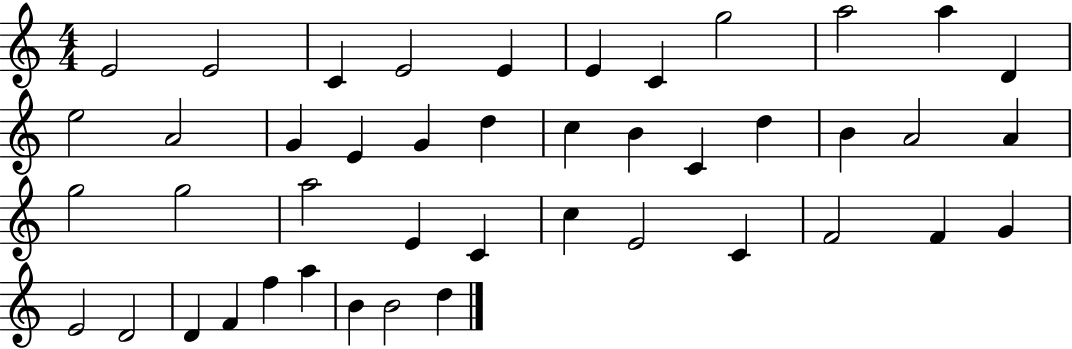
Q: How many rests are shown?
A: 0